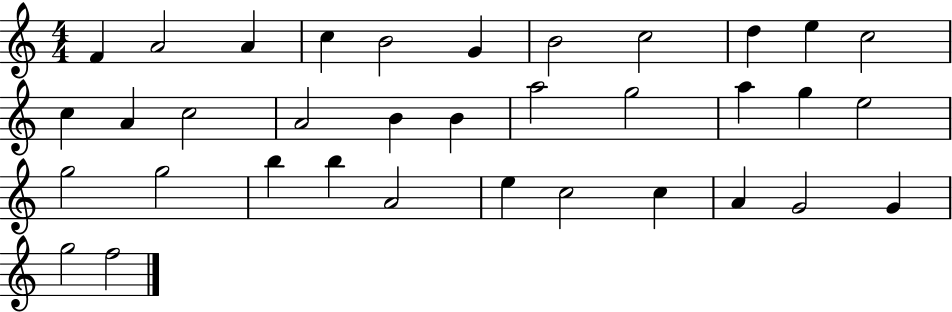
F4/q A4/h A4/q C5/q B4/h G4/q B4/h C5/h D5/q E5/q C5/h C5/q A4/q C5/h A4/h B4/q B4/q A5/h G5/h A5/q G5/q E5/h G5/h G5/h B5/q B5/q A4/h E5/q C5/h C5/q A4/q G4/h G4/q G5/h F5/h